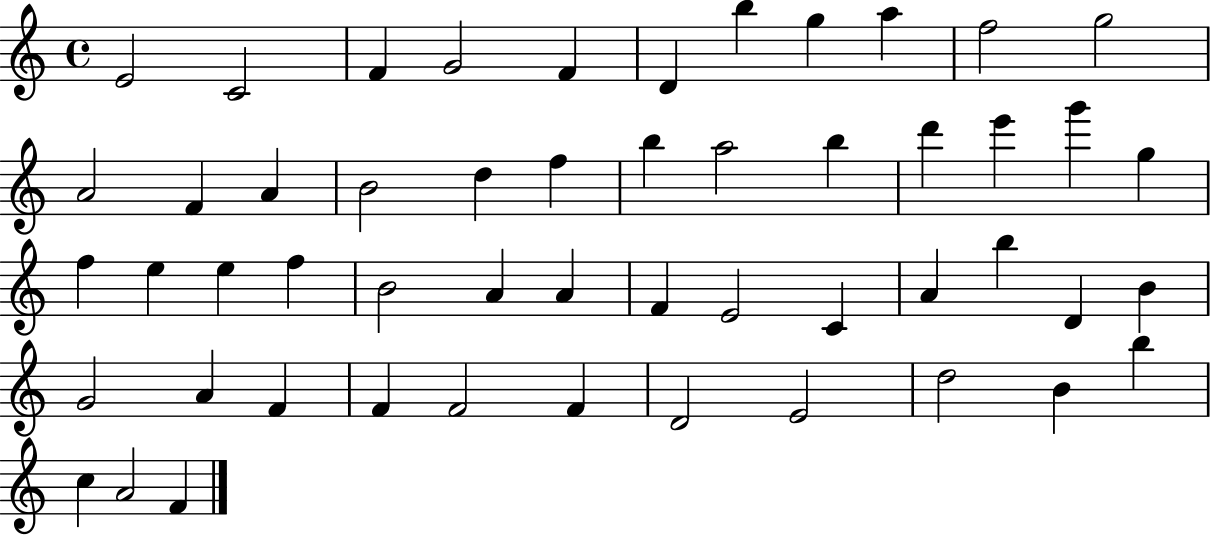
X:1
T:
M:C
L:1/8
K:C
E4 C4 | F2 G4 F2 | D2 b2 g2 a2 | f4 g4 |
A4 F2 A2 | B4 d2 f2 | b2 a4 b2 | d'2 e'2 g'2 g2 |
f2 e2 e2 f2 | B4 A2 A2 | F2 E4 C2 | A2 b2 D2 B2 |
G4 A2 F2 | F2 F4 F2 | D4 E4 | d4 B2 b2 |
c2 A4 F2 |]